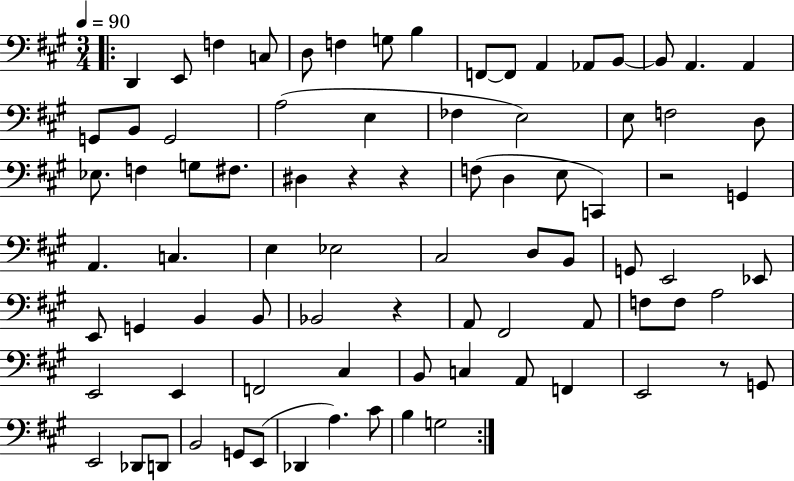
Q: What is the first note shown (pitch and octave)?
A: D2